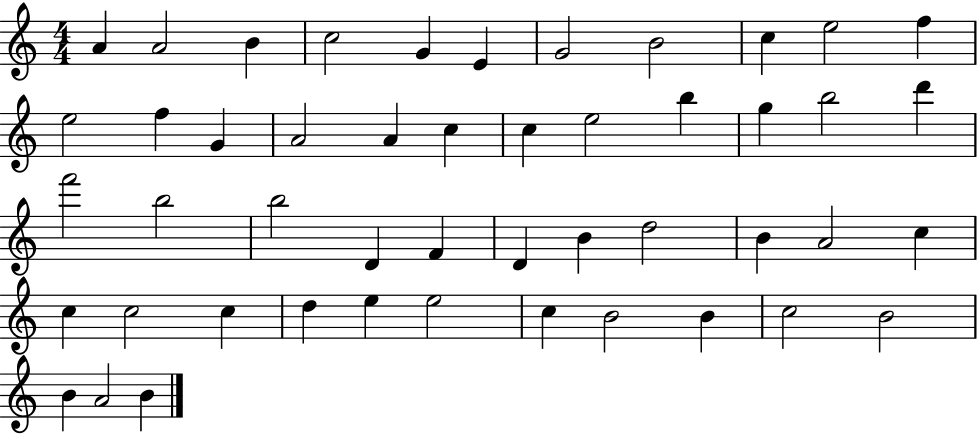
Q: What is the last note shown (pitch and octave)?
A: B4